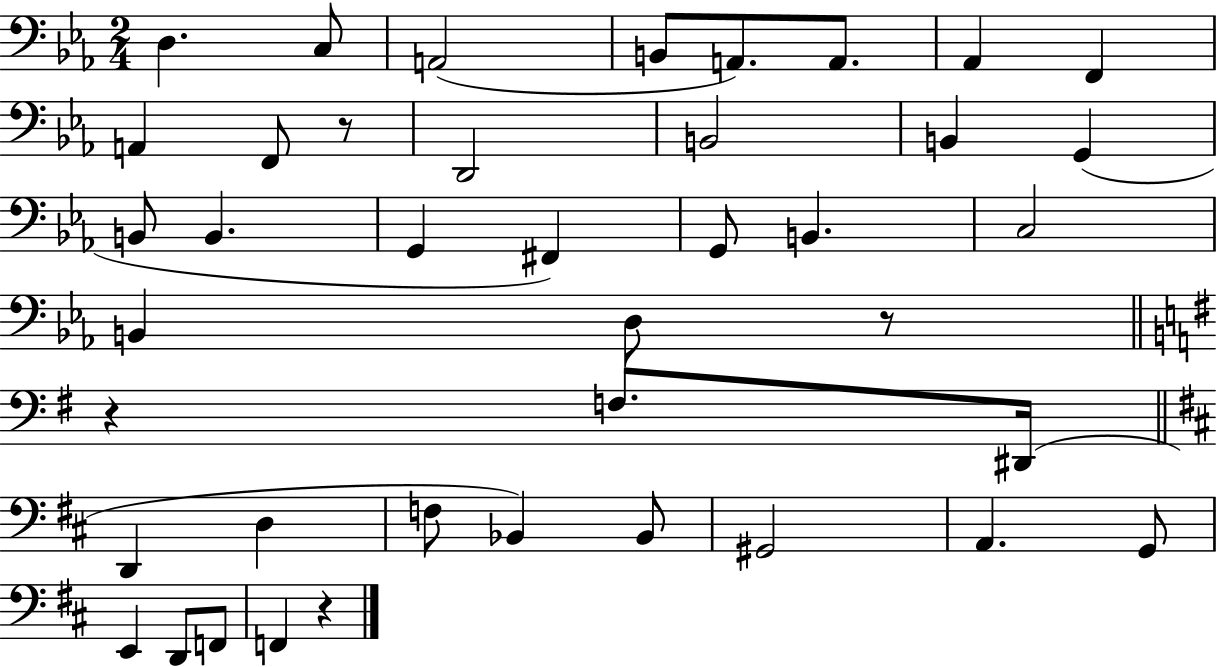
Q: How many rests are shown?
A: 4